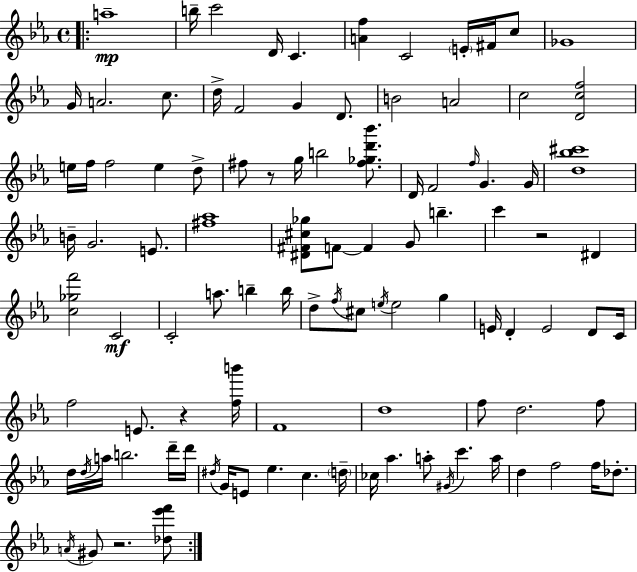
A5/w B5/s C6/h D4/s C4/q. [A4,F5]/q C4/h E4/s F#4/s C5/e Gb4/w G4/s A4/h. C5/e. D5/s F4/h G4/q D4/e. B4/h A4/h C5/h [D4,C5,F5]/h E5/s F5/s F5/h E5/q D5/e F#5/e R/e G5/s B5/h [F#5,Gb5,D6,Bb6]/e. D4/s F4/h {F5/s} G4/q. G4/s [D5,Bb5,C#6]/w B4/s G4/h. E4/e. [F#5,Ab5]/w [D#4,F#4,C#5,Gb5]/e F4/e F4/q G4/e B5/q. C6/q R/h D#4/q [C5,Gb5,F6]/h C4/h C4/h A5/e. B5/q B5/s D5/e {F5/s} C#5/e {E5/s} E5/h G5/q E4/s D4/q E4/h D4/e C4/s F5/h E4/e. R/q [F5,B6]/s F4/w D5/w F5/e D5/h. F5/e D5/s {D5/s} A5/s B5/h. D6/s D6/s {D#5/s} G4/s E4/e Eb5/q. C5/q. D5/s Cb5/s Ab5/q. A5/e {G#4/s} C6/q. A5/s D5/q F5/h F5/s Db5/e. {A4/s} G#4/e R/h. [Db5,Eb6,F6]/e